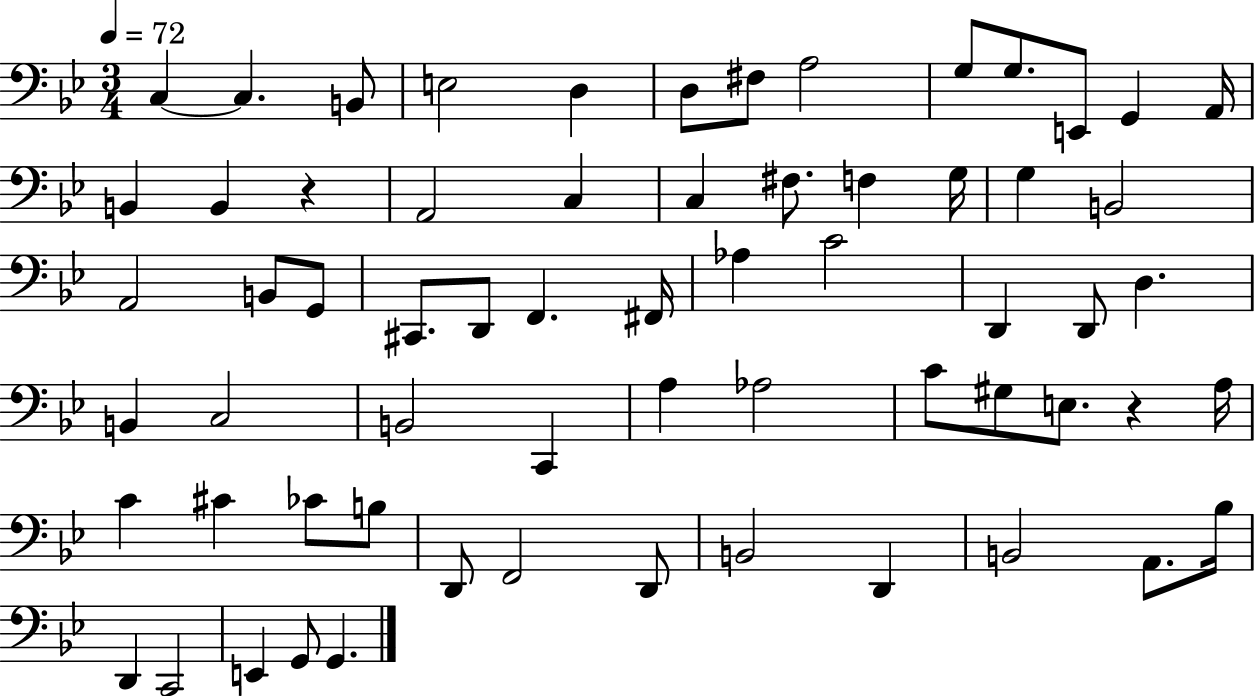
{
  \clef bass
  \numericTimeSignature
  \time 3/4
  \key bes \major
  \tempo 4 = 72
  c4~ c4. b,8 | e2 d4 | d8 fis8 a2 | g8 g8. e,8 g,4 a,16 | \break b,4 b,4 r4 | a,2 c4 | c4 fis8. f4 g16 | g4 b,2 | \break a,2 b,8 g,8 | cis,8. d,8 f,4. fis,16 | aes4 c'2 | d,4 d,8 d4. | \break b,4 c2 | b,2 c,4 | a4 aes2 | c'8 gis8 e8. r4 a16 | \break c'4 cis'4 ces'8 b8 | d,8 f,2 d,8 | b,2 d,4 | b,2 a,8. bes16 | \break d,4 c,2 | e,4 g,8 g,4. | \bar "|."
}